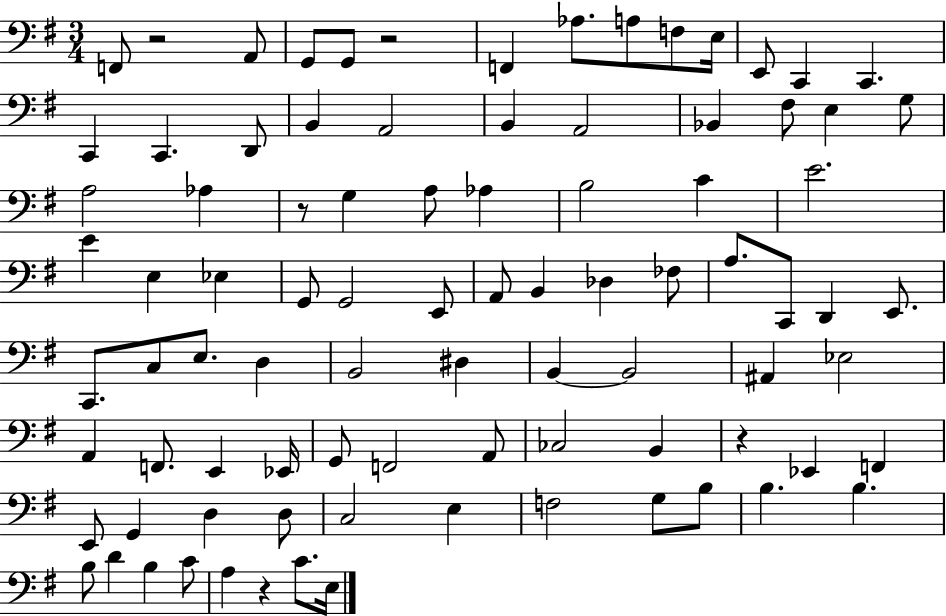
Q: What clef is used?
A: bass